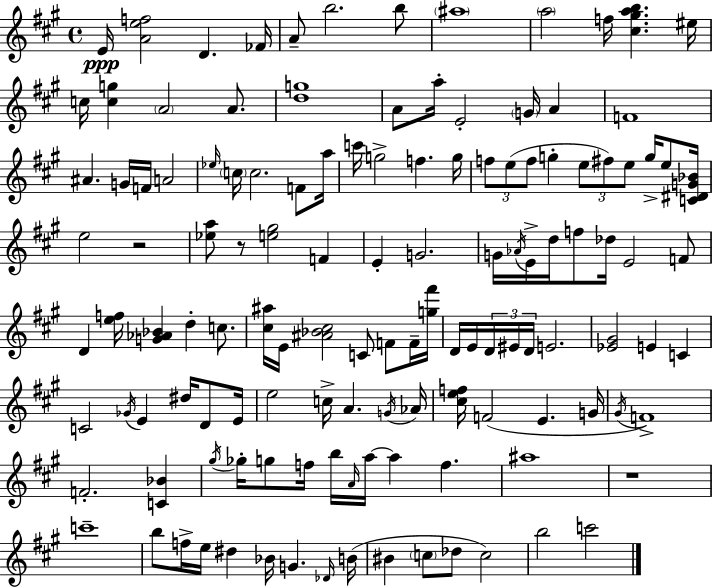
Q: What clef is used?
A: treble